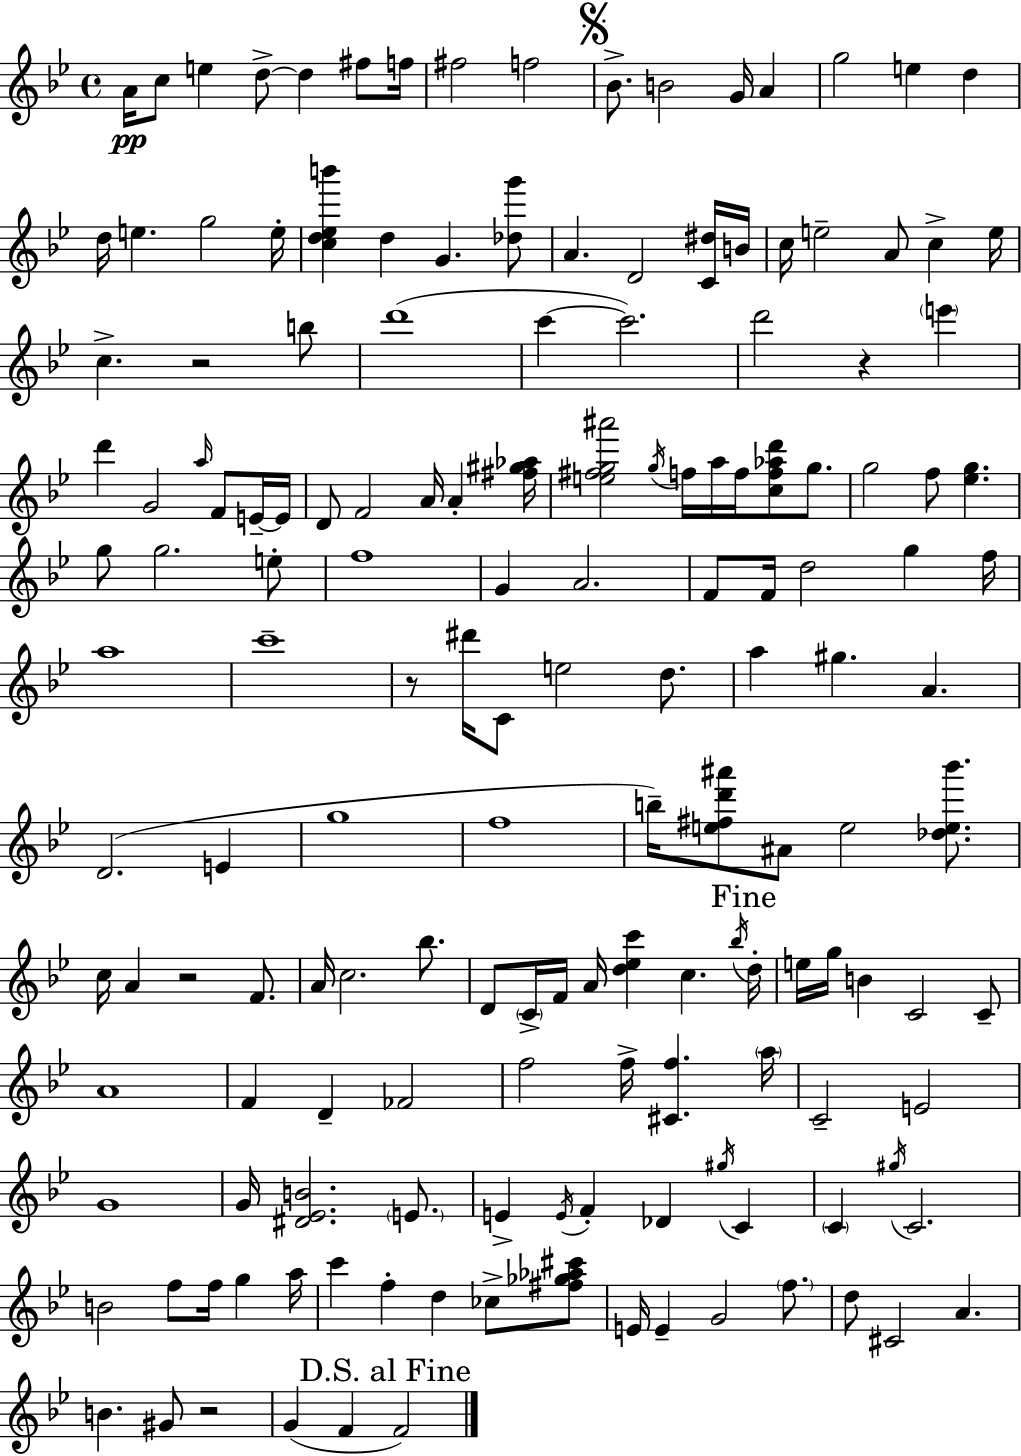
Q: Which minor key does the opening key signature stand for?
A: G minor